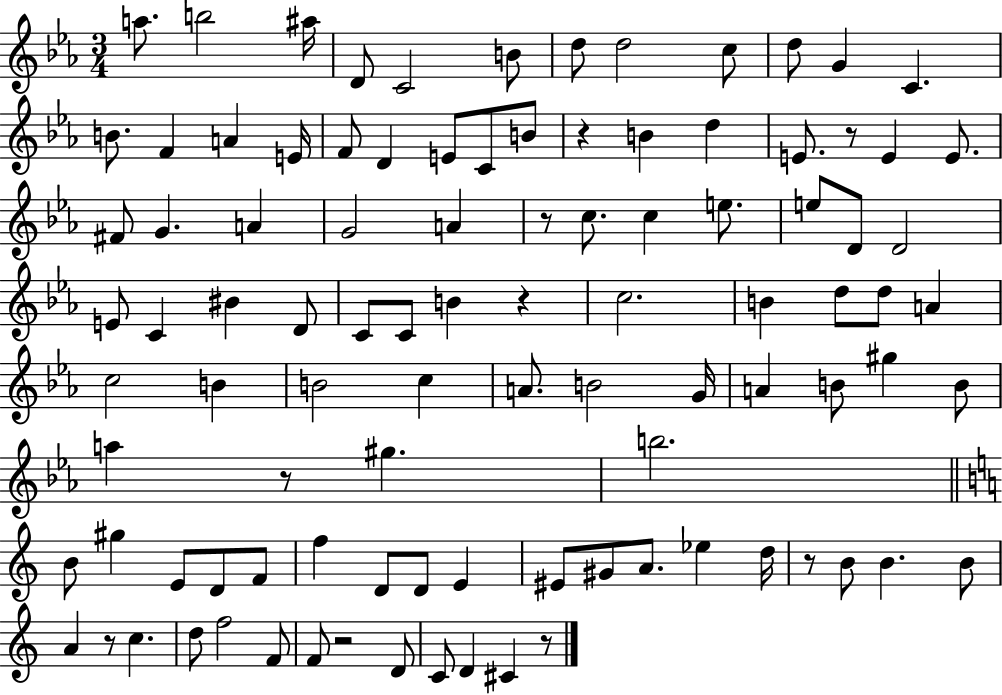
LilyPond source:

{
  \clef treble
  \numericTimeSignature
  \time 3/4
  \key ees \major
  a''8. b''2 ais''16 | d'8 c'2 b'8 | d''8 d''2 c''8 | d''8 g'4 c'4. | \break b'8. f'4 a'4 e'16 | f'8 d'4 e'8 c'8 b'8 | r4 b'4 d''4 | e'8. r8 e'4 e'8. | \break fis'8 g'4. a'4 | g'2 a'4 | r8 c''8. c''4 e''8. | e''8 d'8 d'2 | \break e'8 c'4 bis'4 d'8 | c'8 c'8 b'4 r4 | c''2. | b'4 d''8 d''8 a'4 | \break c''2 b'4 | b'2 c''4 | a'8. b'2 g'16 | a'4 b'8 gis''4 b'8 | \break a''4 r8 gis''4. | b''2. | \bar "||" \break \key c \major b'8 gis''4 e'8 d'8 f'8 | f''4 d'8 d'8 e'4 | eis'8 gis'8 a'8. ees''4 d''16 | r8 b'8 b'4. b'8 | \break a'4 r8 c''4. | d''8 f''2 f'8 | f'8 r2 d'8 | c'8 d'4 cis'4 r8 | \break \bar "|."
}